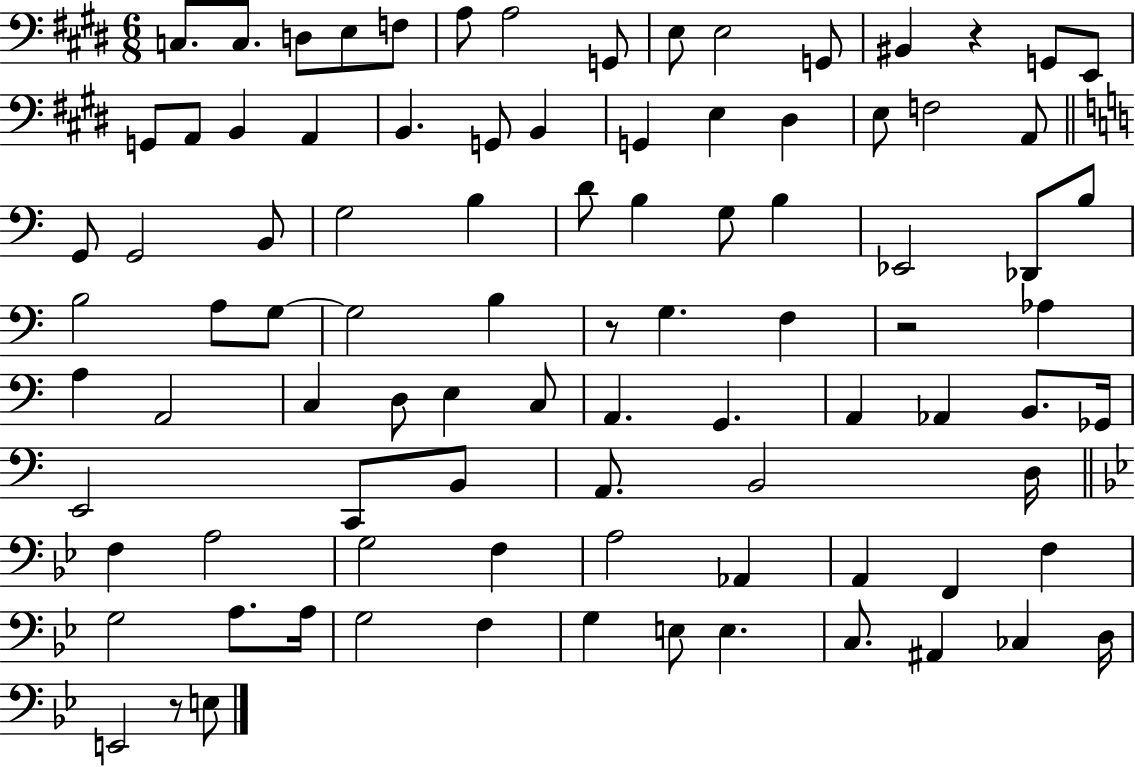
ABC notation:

X:1
T:
M:6/8
L:1/8
K:E clef=bass
=C,3/2 =C,3/2 =D, E, =F, | A, A,4 =G,, | E, E,4 =G,, | ^B,,2 z2 =G,, E,, |
=G,, A,, B,,2 A,,2 | B,,3 =G,, B,,2 | =G,,2 E,2 D,2 | E, =F,4 A,, ||
K:Am clef=bass
G,, G,,4 B,, | G,4 B,2 | D B,2 G, B,2 | _E,,4 _D,, B, |
B,4 A, G,- | G,4 B,2 | z G,3 F,2 | z4 _A,2 |
A,2 A,,4 | C,2 D, E,2 C, | A,,3 G,,3 | A,,2 _A,,2 B,,3/2 _G,,/2 |
E,,4 C,, B,, | A,,3/2 B,,4 D,/2 ||
K:Bb clef=bass
F,2 A,4 | G,4 F,2 | A,4 _A,,2 | A,,2 F,,2 F,2 |
G,4 A,3/2 A,/2 | G,4 F,2 | G,2 =E, =E,3 | C,3/2 ^A,,2 _C,2 D,/2 |
=E,,4 z =E, |]